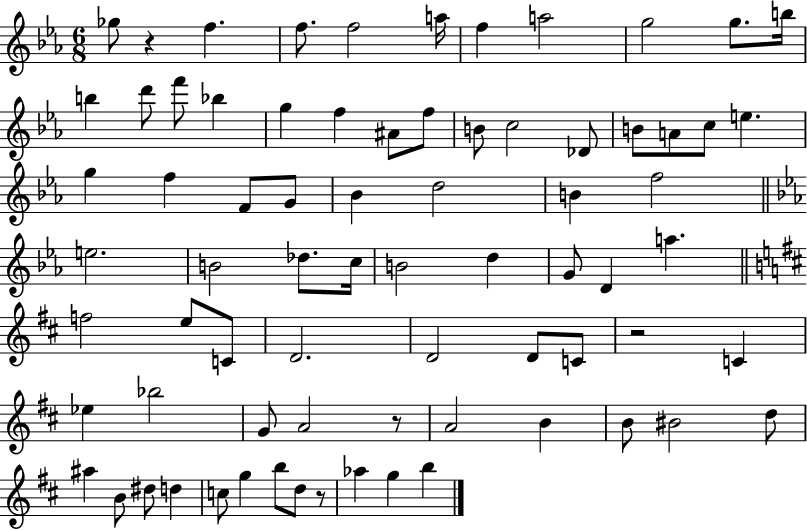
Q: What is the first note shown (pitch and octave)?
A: Gb5